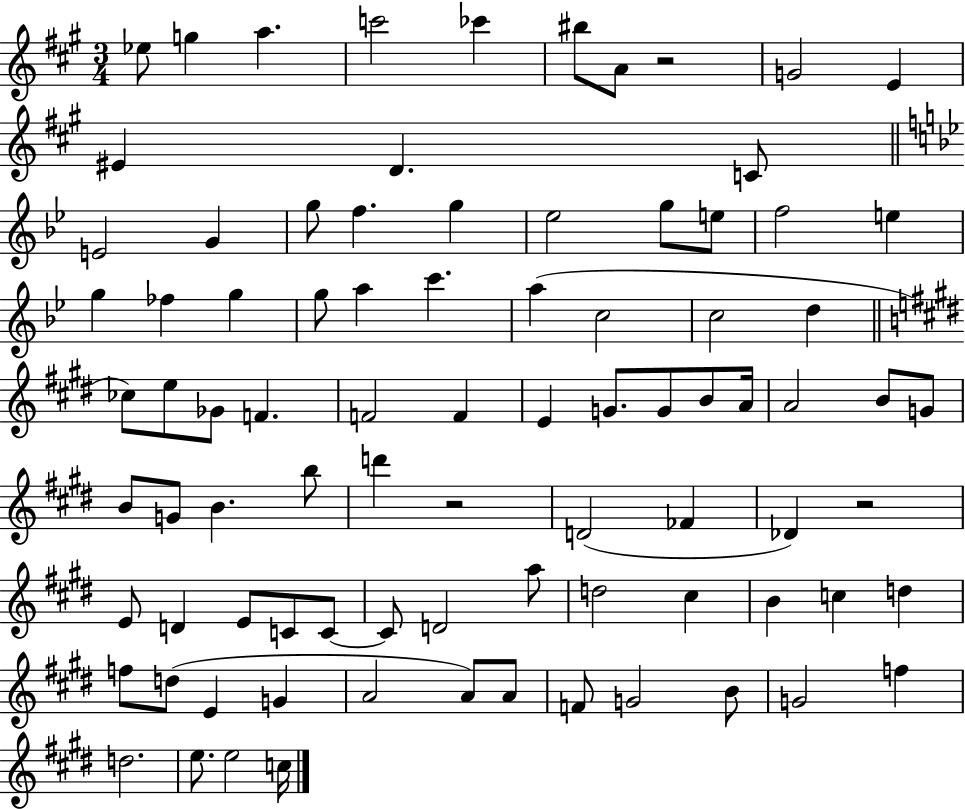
X:1
T:
M:3/4
L:1/8
K:A
_e =g2 a3 | =c'4 _c'2 | ^b A z4 | =G4 E2 |
^E2 D3 =C ||
K:Bb
=E4 G2 | g f3 g2 | e4 g =e | f4 =e2 |
g2 _f2 g2 | g a2 c'3 | (a2 c4 | c4 d2 ||
K:E
_c) e _G =F3 | =F4 =F2 | E2 =G3/2 =G B A/2 | A4 B =G |
B =G B3 b | =d'2 z4 | (=D4 _F2 | _D2) z4 |
E =D2 E =C =C- | =C =D4 a | =d4 c2 | B2 =c2 =d2 |
=f (=d E2 =G2 | A4 A) A | =F =G4 B | =G4 =f2 |
=d6 | e3/2 e4 =c/2 |]